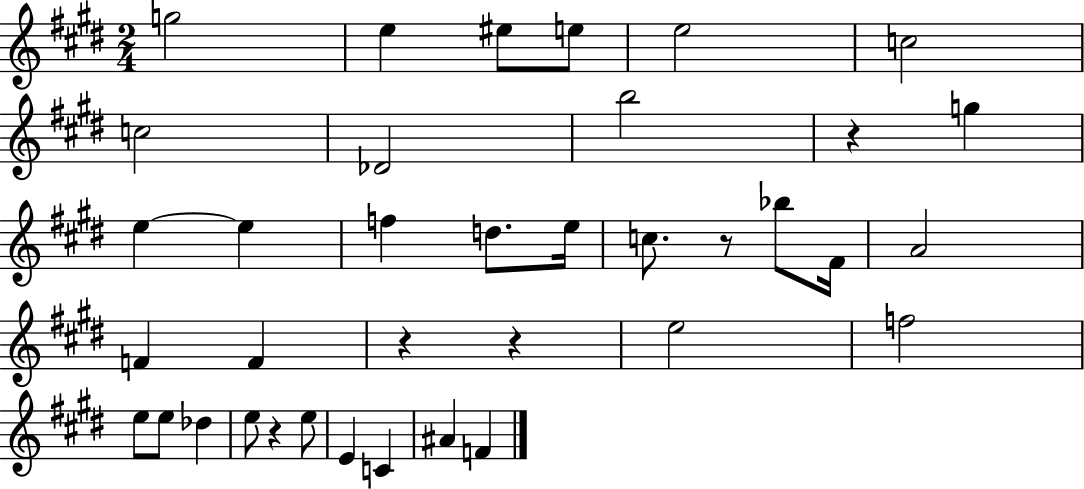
{
  \clef treble
  \numericTimeSignature
  \time 2/4
  \key e \major
  g''2 | e''4 eis''8 e''8 | e''2 | c''2 | \break c''2 | des'2 | b''2 | r4 g''4 | \break e''4~ e''4 | f''4 d''8. e''16 | c''8. r8 bes''8 fis'16 | a'2 | \break f'4 f'4 | r4 r4 | e''2 | f''2 | \break e''8 e''8 des''4 | e''8 r4 e''8 | e'4 c'4 | ais'4 f'4 | \break \bar "|."
}